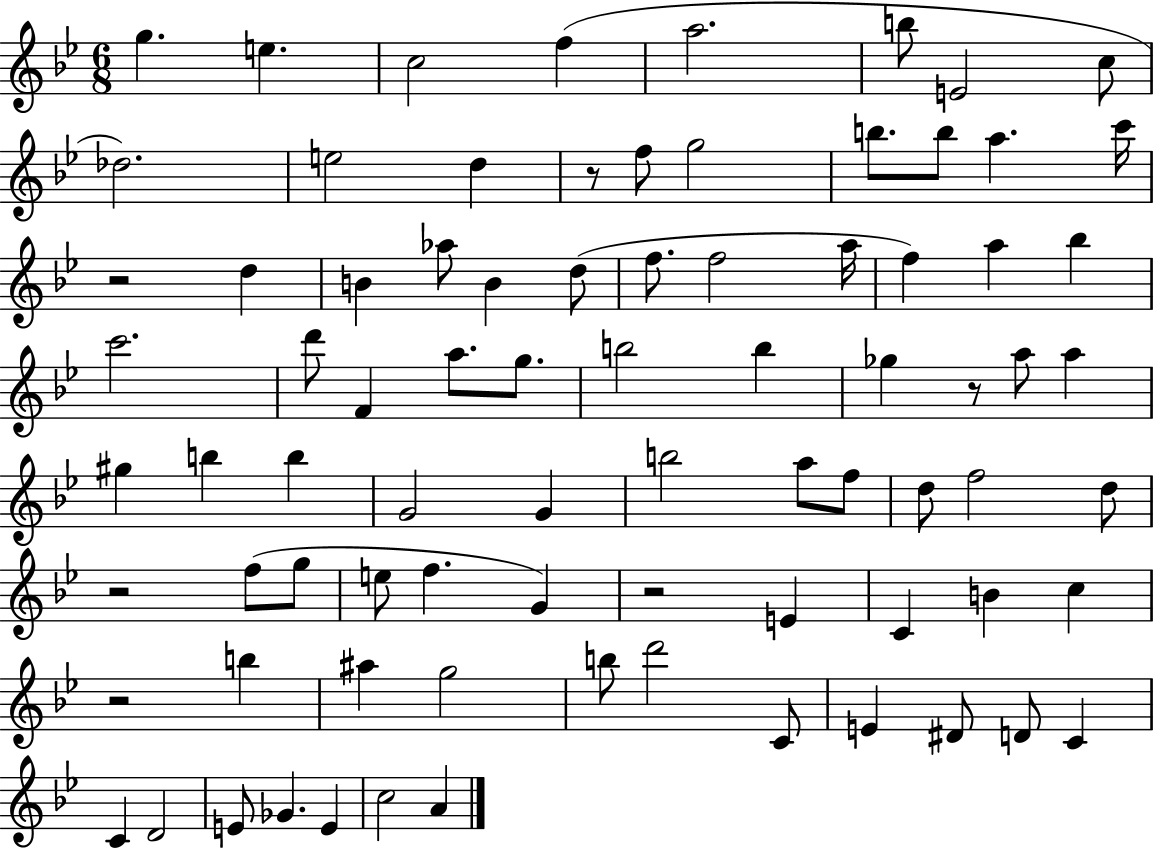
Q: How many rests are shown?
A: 6